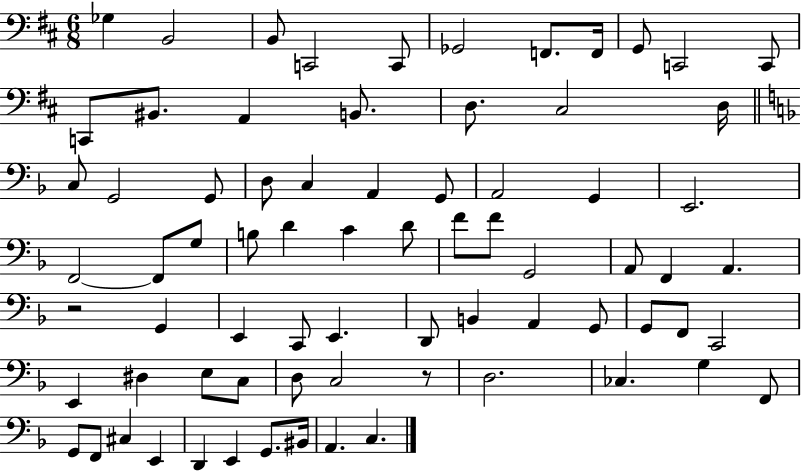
Gb3/q B2/h B2/e C2/h C2/e Gb2/h F2/e. F2/s G2/e C2/h C2/e C2/e B#2/e. A2/q B2/e. D3/e. C#3/h D3/s C3/e G2/h G2/e D3/e C3/q A2/q G2/e A2/h G2/q E2/h. F2/h F2/e G3/e B3/e D4/q C4/q D4/e F4/e F4/e G2/h A2/e F2/q A2/q. R/h G2/q E2/q C2/e E2/q. D2/e B2/q A2/q G2/e G2/e F2/e C2/h E2/q D#3/q E3/e C3/e D3/e C3/h R/e D3/h. Cb3/q. G3/q F2/e G2/e F2/e C#3/q E2/q D2/q E2/q G2/e. B#2/s A2/q. C3/q.